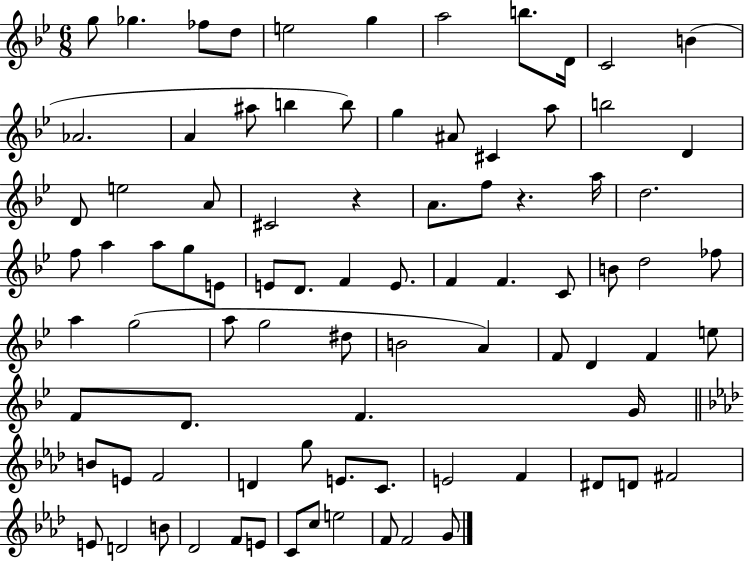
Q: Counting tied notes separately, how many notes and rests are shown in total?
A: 86